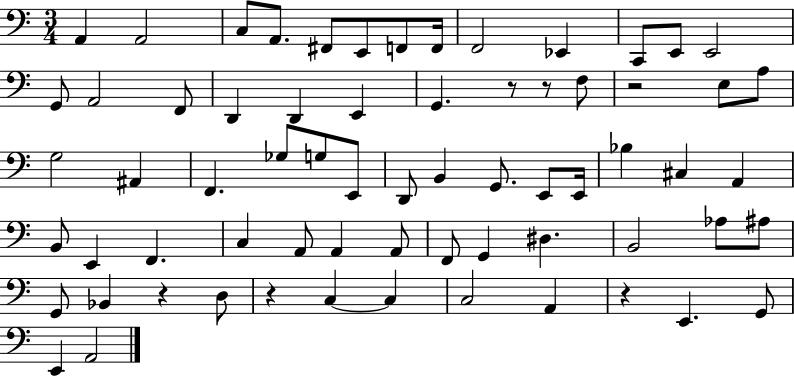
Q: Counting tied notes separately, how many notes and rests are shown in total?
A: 67